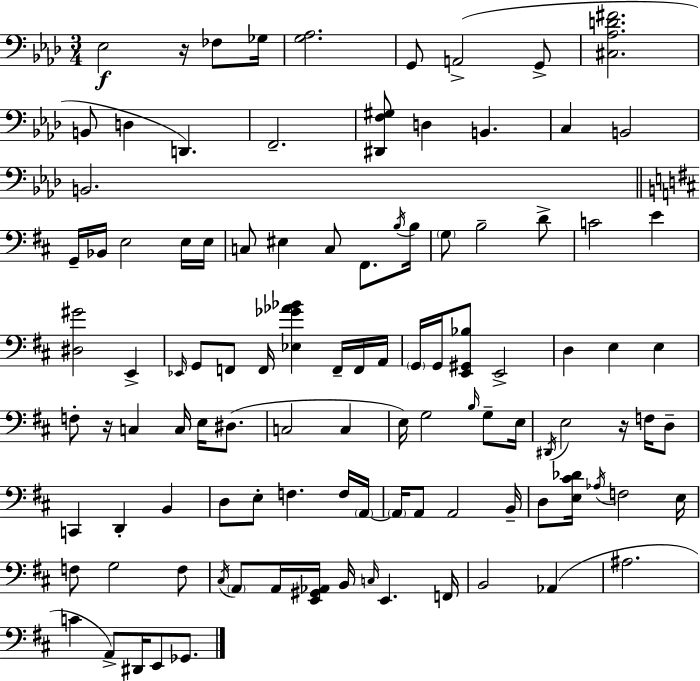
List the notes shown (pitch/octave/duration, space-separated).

Eb3/h R/s Fb3/e Gb3/s [G3,Ab3]/h. G2/e A2/h G2/e [C#3,Ab3,D4,F#4]/h. B2/e D3/q D2/q. F2/h. [D#2,F3,G#3]/e D3/q B2/q. C3/q B2/h B2/h. G2/s Bb2/s E3/h E3/s E3/s C3/e E#3/q C3/e F#2/e. {B3/s} B3/s G3/e B3/h D4/e C4/h E4/q [D#3,G#4]/h E2/q {Eb2/s} G2/e F2/e F2/s [Eb3,Gb4,Ab4,Bb4]/q F2/s F2/s A2/s G2/s G2/s [E2,G#2,Bb3]/e E2/h D3/q E3/q E3/q F3/e R/s C3/q C3/s E3/s D#3/e. C3/h C3/q E3/s G3/h {B3/s} G3/e E3/s {D#2/s} E3/h R/s F3/s D3/e C2/q D2/q B2/q D3/e E3/e F3/q. F3/s A2/s A2/s A2/e A2/h B2/s D3/e [E3,C#4,Db4]/s {Ab3/s} F3/h E3/s F3/e G3/h F3/e {C#3/s} A2/e A2/s [E2,G#2,Ab2]/s B2/s {C3/s} E2/q. F2/s B2/h Ab2/q A#3/h. C4/q A2/e D#2/s E2/e Gb2/e.